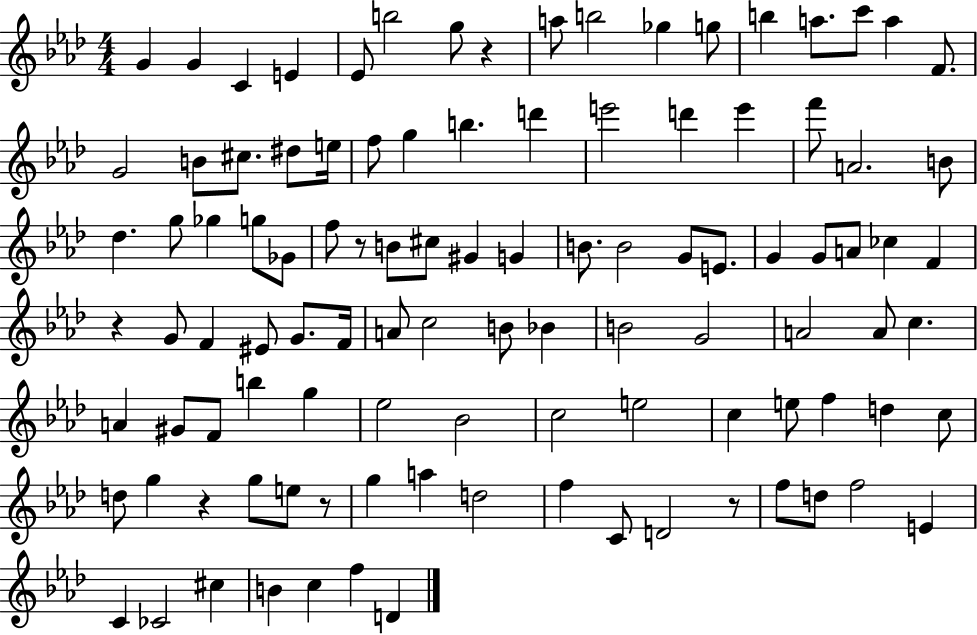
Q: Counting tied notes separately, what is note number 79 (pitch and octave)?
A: D5